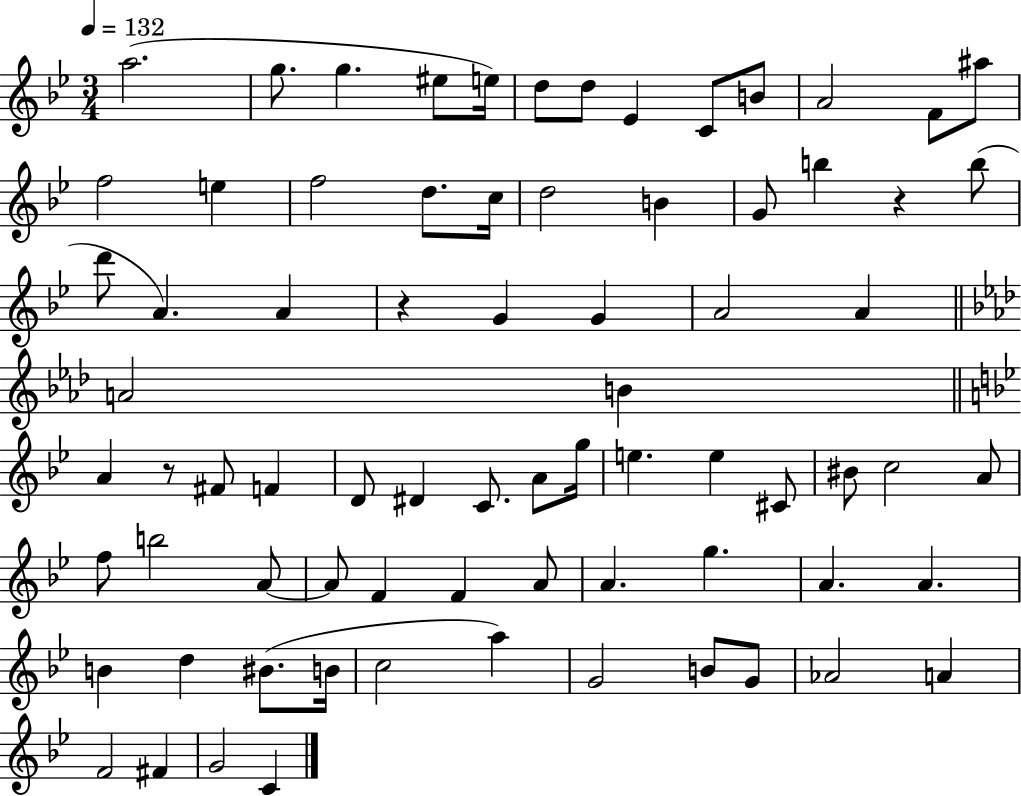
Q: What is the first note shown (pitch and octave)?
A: A5